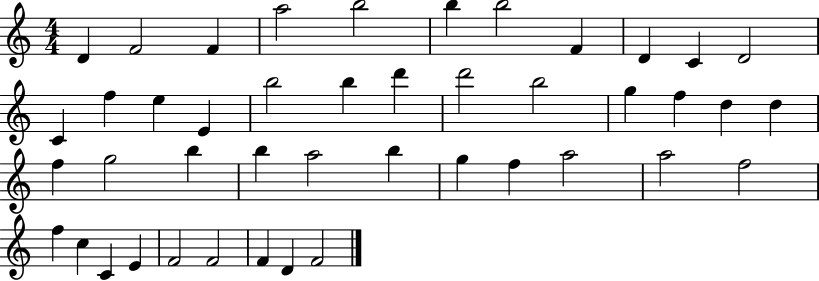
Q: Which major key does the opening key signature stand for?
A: C major